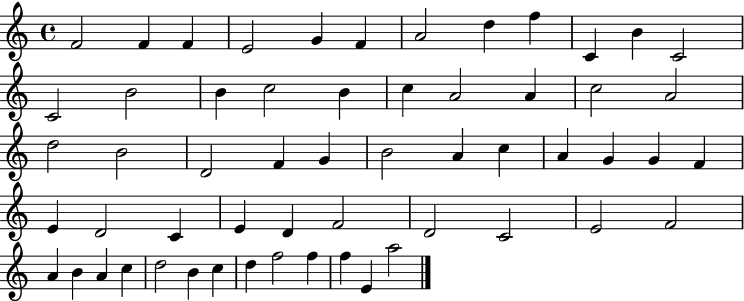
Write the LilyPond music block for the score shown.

{
  \clef treble
  \time 4/4
  \defaultTimeSignature
  \key c \major
  f'2 f'4 f'4 | e'2 g'4 f'4 | a'2 d''4 f''4 | c'4 b'4 c'2 | \break c'2 b'2 | b'4 c''2 b'4 | c''4 a'2 a'4 | c''2 a'2 | \break d''2 b'2 | d'2 f'4 g'4 | b'2 a'4 c''4 | a'4 g'4 g'4 f'4 | \break e'4 d'2 c'4 | e'4 d'4 f'2 | d'2 c'2 | e'2 f'2 | \break a'4 b'4 a'4 c''4 | d''2 b'4 c''4 | d''4 f''2 f''4 | f''4 e'4 a''2 | \break \bar "|."
}